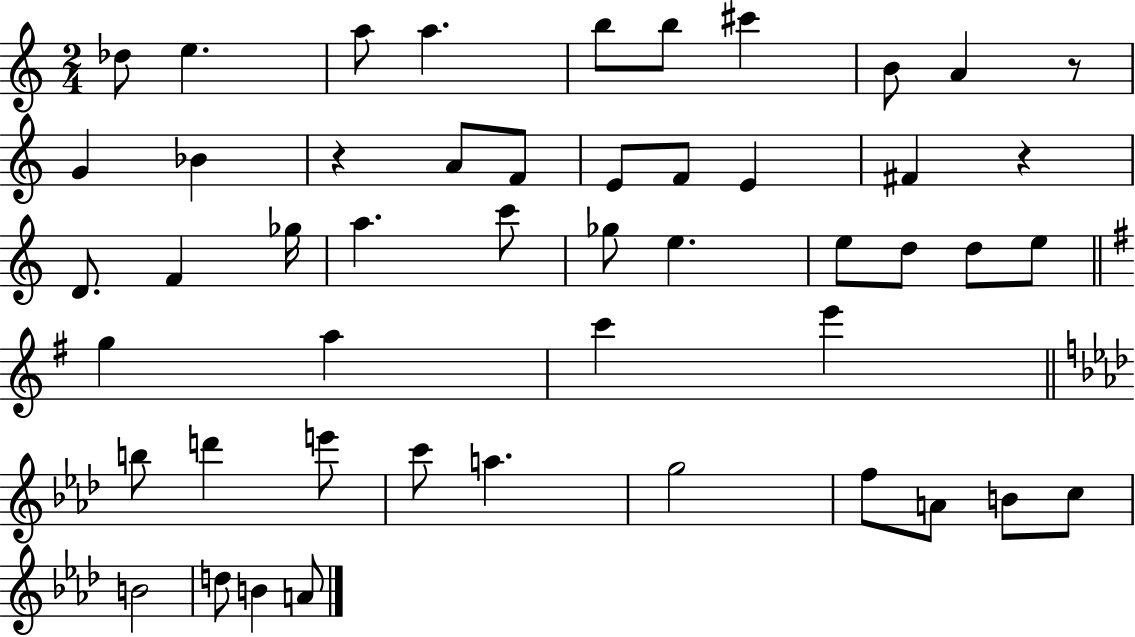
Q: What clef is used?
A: treble